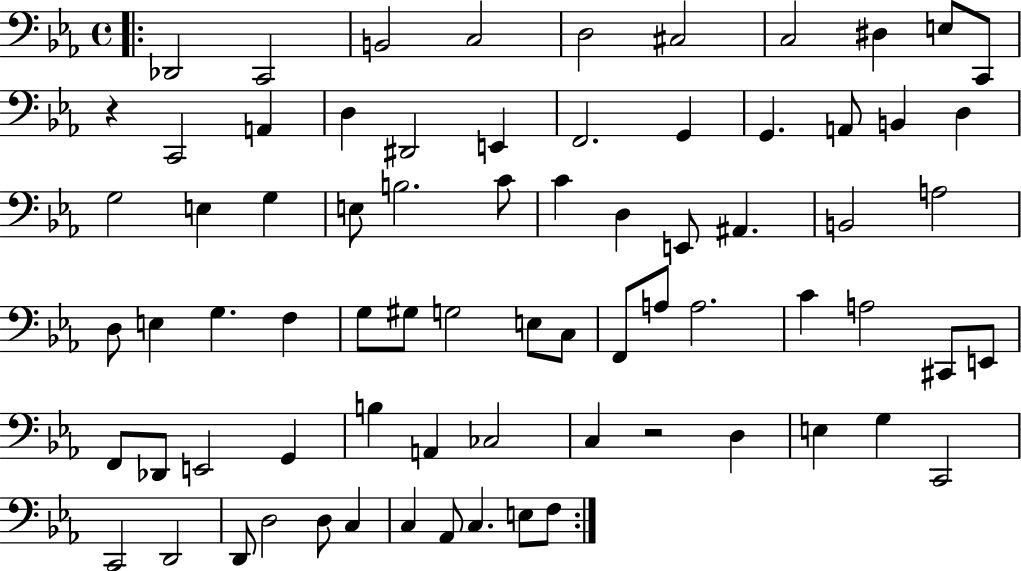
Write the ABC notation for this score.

X:1
T:
M:C
L:1/8
K:Eb clef=bass
|: _D,,4 C,,4 | =B,,4 C,4 | D,4 ^C,4 | C,4 ^D,2 =E, C,, |
z2 C,,4 =A,,2 | D,2 ^D,,4 =E,,2 | F,,6 G,,2 | G,,3 =A,, =B,,2 D,2 |
G,4 =E,2 G,2 | =E, =B,6 C | C2 D,2 =E,, ^A,,3 | =B,,4 =A,4 |
D, =E,2 G,3 F,2 | G, ^G, =G,4 =E, C, | F,, =A, =A,6 | C2 =A,4 ^C,, =E,, |
F,, _D,, =E,,4 G,,2 | =B,2 =A,,2 _C,4 | C,2 z4 D,2 | =E,2 G,2 C,,4 |
C,,4 D,,4 | D,, D,4 D, C,2 | C,2 A,, C,3 =E, F, :|